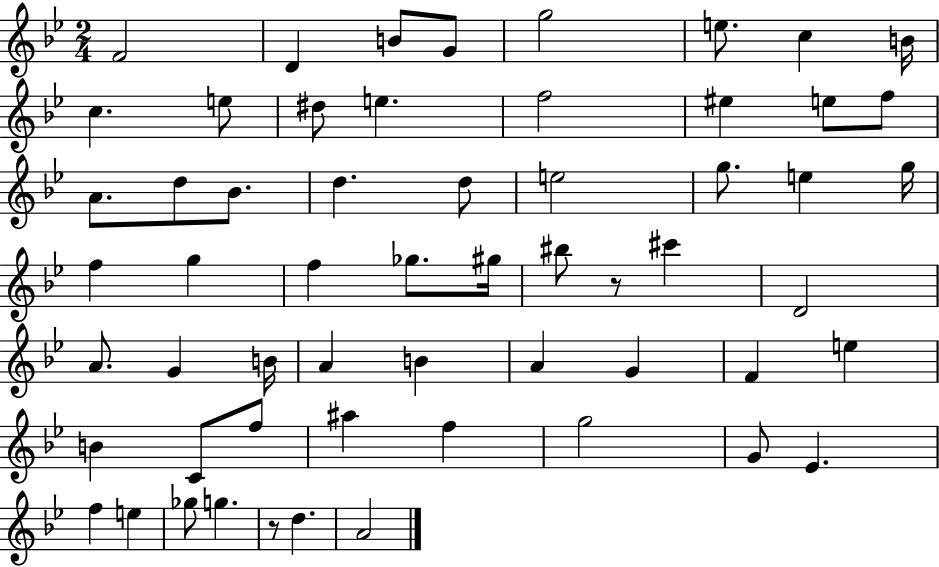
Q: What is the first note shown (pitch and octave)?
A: F4